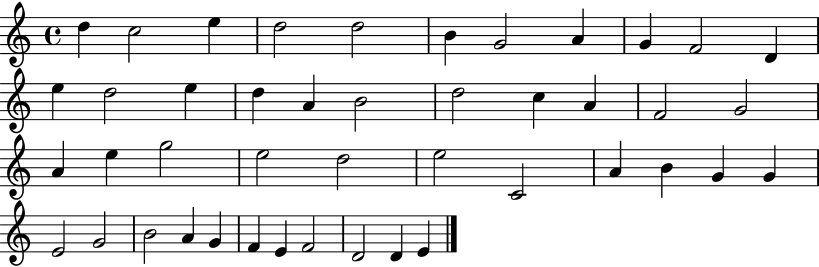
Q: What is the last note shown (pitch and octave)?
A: E4